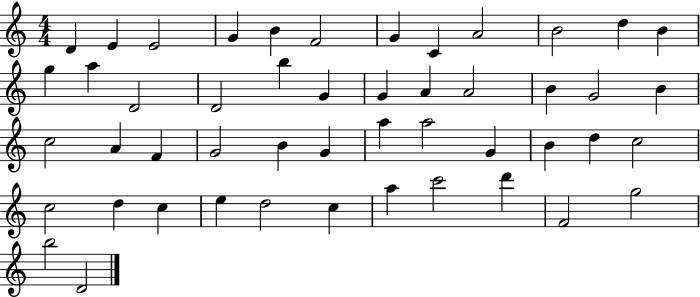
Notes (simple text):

D4/q E4/q E4/h G4/q B4/q F4/h G4/q C4/q A4/h B4/h D5/q B4/q G5/q A5/q D4/h D4/h B5/q G4/q G4/q A4/q A4/h B4/q G4/h B4/q C5/h A4/q F4/q G4/h B4/q G4/q A5/q A5/h G4/q B4/q D5/q C5/h C5/h D5/q C5/q E5/q D5/h C5/q A5/q C6/h D6/q F4/h G5/h B5/h D4/h